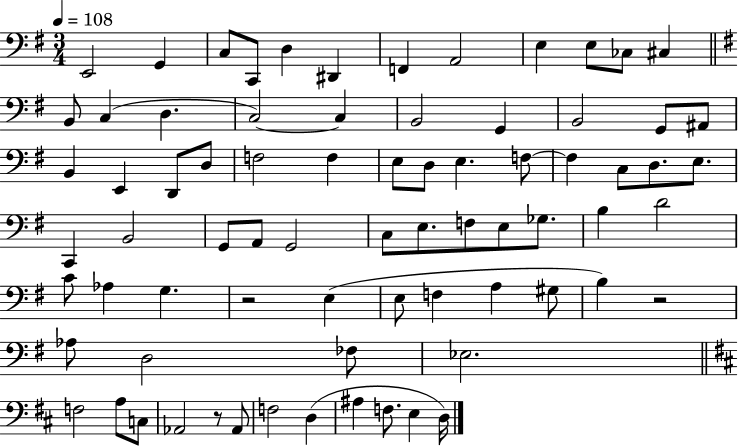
{
  \clef bass
  \numericTimeSignature
  \time 3/4
  \key g \major
  \tempo 4 = 108
  e,2 g,4 | c8 c,8 d4 dis,4 | f,4 a,2 | e4 e8 ces8 cis4 | \break \bar "||" \break \key e \minor b,8 c4( d4. | c2~) c4 | b,2 g,4 | b,2 g,8 ais,8 | \break b,4 e,4 d,8 d8 | f2 f4 | e8 d8 e4. f8~ | f4 c8 d8. e8. | \break c,4 b,2 | g,8 a,8 g,2 | c8 e8. f8 e8 ges8. | b4 d'2 | \break c'8 aes4 g4. | r2 e4( | e8 f4 a4 gis8 | b4) r2 | \break aes8 d2 fes8 | ees2. | \bar "||" \break \key b \minor f2 a8 c8 | aes,2 r8 aes,8 | f2 d4( | ais4 f8. e4 d16) | \break \bar "|."
}